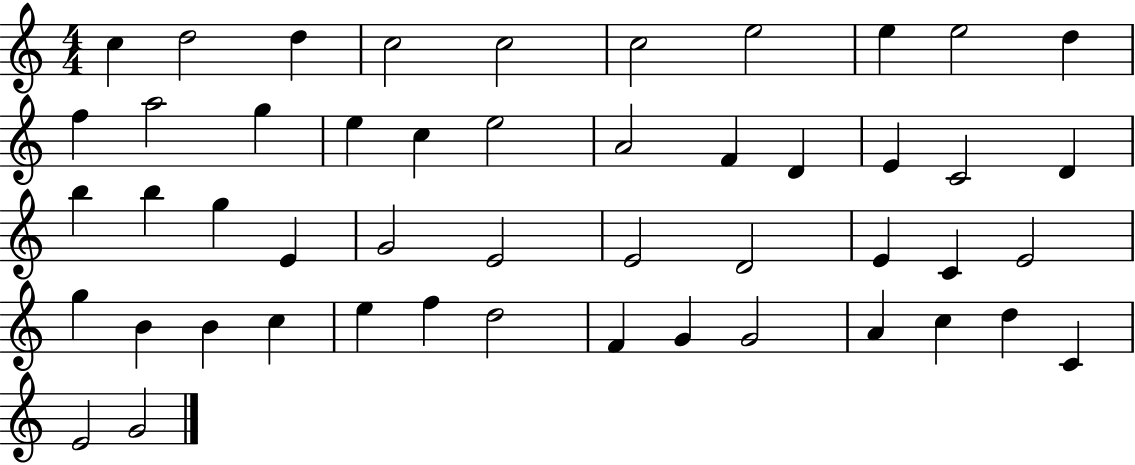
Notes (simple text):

C5/q D5/h D5/q C5/h C5/h C5/h E5/h E5/q E5/h D5/q F5/q A5/h G5/q E5/q C5/q E5/h A4/h F4/q D4/q E4/q C4/h D4/q B5/q B5/q G5/q E4/q G4/h E4/h E4/h D4/h E4/q C4/q E4/h G5/q B4/q B4/q C5/q E5/q F5/q D5/h F4/q G4/q G4/h A4/q C5/q D5/q C4/q E4/h G4/h